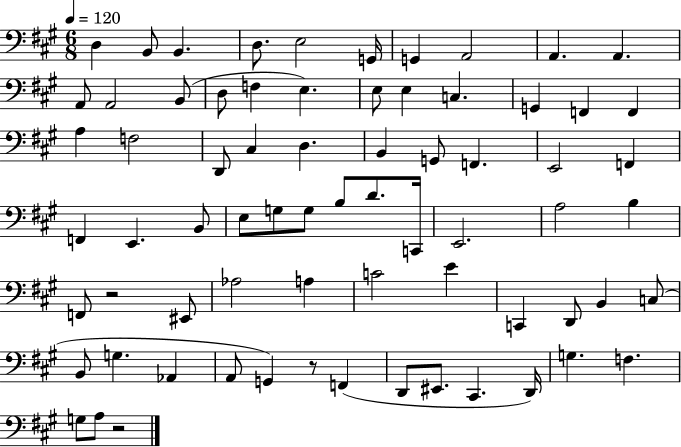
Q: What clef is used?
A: bass